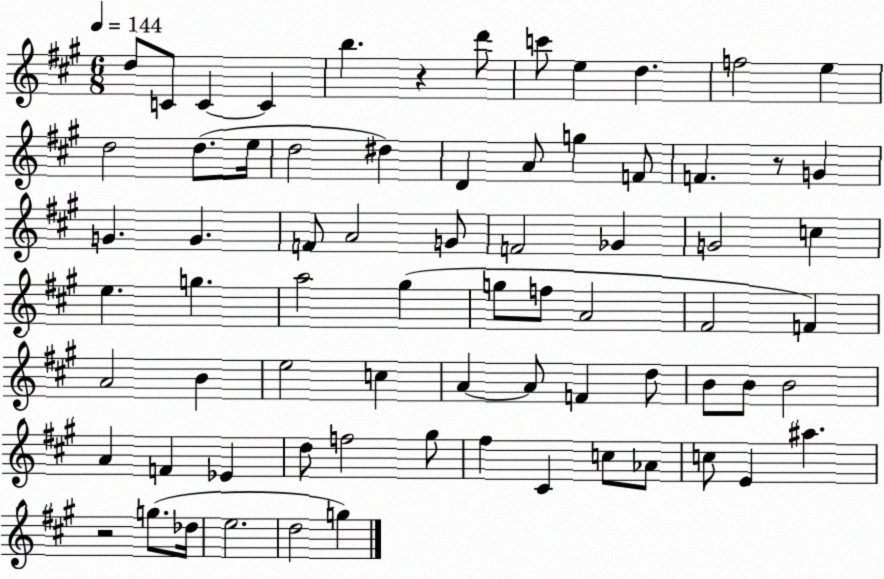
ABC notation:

X:1
T:
M:6/8
L:1/8
Q:1/4=144
K:A
d =C =C2- =C2 | b3 z2 d' | =c' e2 d3 | =f4 e2 |
d4 (d3/2 e/2 | d4 ^d2) | D2 A =g2 =F | =F3 z =G2 |
=G3 =G3 | =F A4 =G | =F4 _G2 | =G4 =c2 |
e3 =g3 | a4 (g2 | =g =f A4 | F4 =F2) |
A4 B2 | e4 =c2 | A2- A =F2 d | B B B4 |
A2 =F2 _E2 | d =f4 g | f2 C2 =c _A | =c E2 ^a3 |
z4 (=g3/2 _d/2 | e6 | d4 =g2) |]